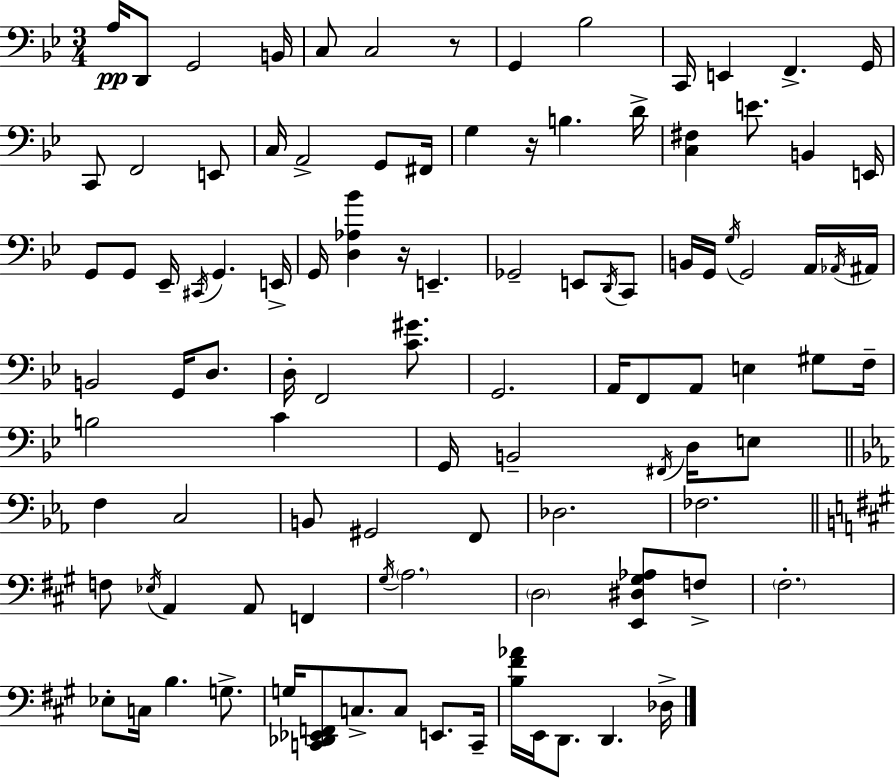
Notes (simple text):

A3/s D2/e G2/h B2/s C3/e C3/h R/e G2/q Bb3/h C2/s E2/q F2/q. G2/s C2/e F2/h E2/e C3/s A2/h G2/e F#2/s G3/q R/s B3/q. D4/s [C3,F#3]/q E4/e. B2/q E2/s G2/e G2/e Eb2/s {C#2/s} G2/q. E2/s G2/s [D3,Ab3,Bb4]/q R/s E2/q. Gb2/h E2/e {D2/s} C2/e B2/s G2/s {G3/s} G2/h A2/s {Ab2/s} A#2/s B2/h G2/s D3/e. D3/s F2/h [C4,G#4]/e. G2/h. A2/s F2/e A2/e E3/q G#3/e F3/s B3/h C4/q G2/s B2/h {F#2/s} D3/s E3/e F3/q C3/h B2/e G#2/h F2/e Db3/h. Fb3/h. F3/e {Eb3/s} A2/q A2/e F2/q {G#3/s} A3/h. D3/h [E2,D#3,G#3,Ab3]/e F3/e F#3/h. Eb3/e C3/s B3/q. G3/e. G3/s [C2,Db2,Eb2,F2]/e C3/e. C3/e E2/e. C2/s [B3,F#4,Ab4]/s E2/s D2/e. D2/q. Db3/s